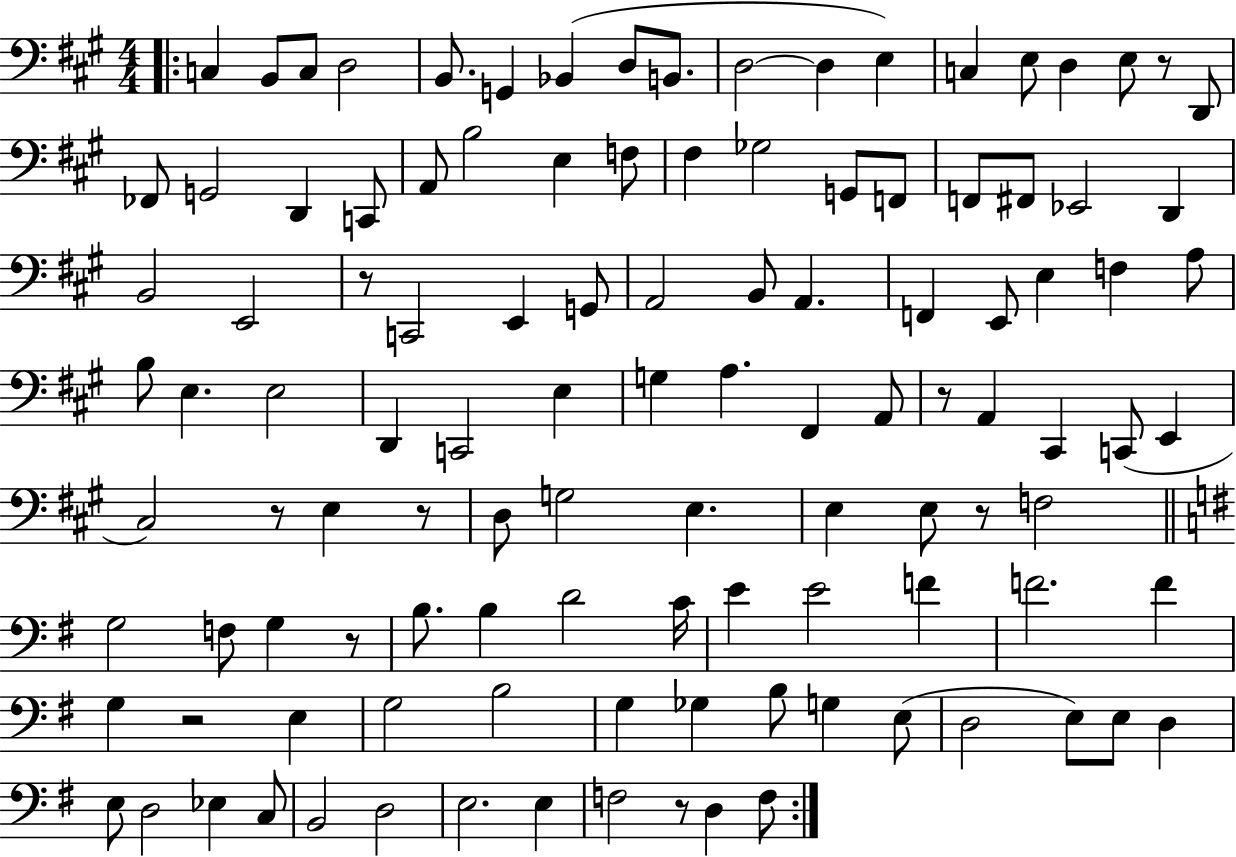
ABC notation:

X:1
T:
M:4/4
L:1/8
K:A clef=bass
|: =C,2 B,, =C, D,4 | B,,3/2 =G,,2 (_B,,2 D, =B,,3/2 | D,4- D,2 E,2) | =C,2 E, D,2 E, z D,, |
_F,, =G,,4 D,,2 =C,, | A,, B,4 E,2 =F, | F,2 _G,4 =G,, =F,, | =F,, ^F,, _E,,4 D,,2 |
B,,4 E,,4 | z =C,,4 E,,2 =G,, | A,,4 B,, A,,3 | =F,,2 E,, E,2 =F,2 A, |
B, E,3 E,4 | D,,2 =C,,4 E,2 | =G,2 A,3 F,,2 A,, | z A,,2 C,,2 (=C,, E,,2 |
C,4) z E,2 z | D, =G,4 E,3 | E,2 E, z =F,4 ||
K:Em clef=bass
G,4 =F, G,2 z | B,3/2 B,2 D4 C/2 | E2 E4 =F2 | =F6 =F2 |
G,2 z4 E,2 | G,4 B,4 | G,2 _G,2 B, =G,2 (E, | D,4 E,) E, D,2 |
E, D,4 _E,2 C, | B,,4 D,4 | E,6 E,2 | =F,4 z D,2 =F, :|